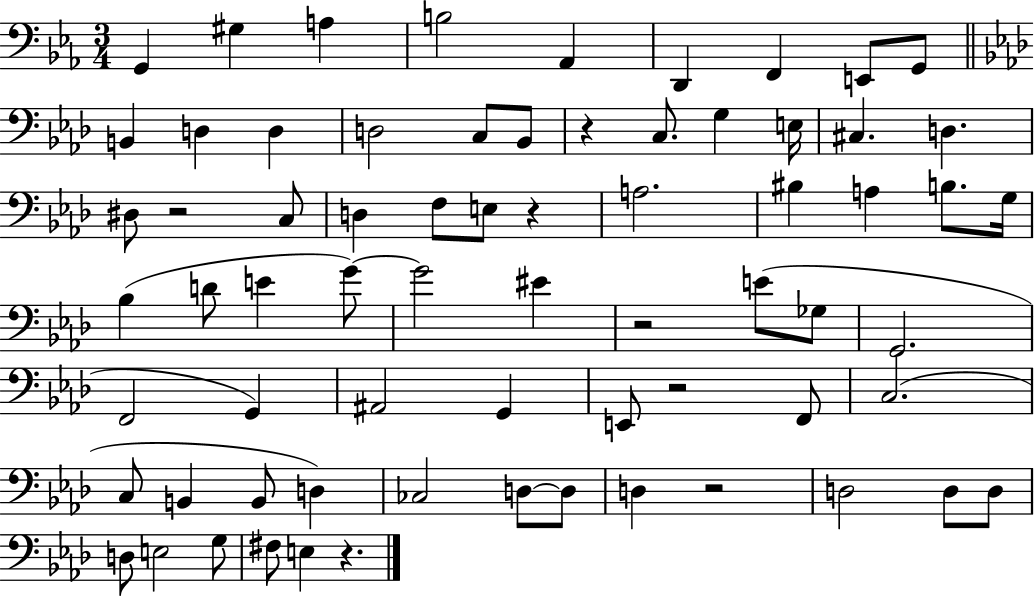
G2/q G#3/q A3/q B3/h Ab2/q D2/q F2/q E2/e G2/e B2/q D3/q D3/q D3/h C3/e Bb2/e R/q C3/e. G3/q E3/s C#3/q. D3/q. D#3/e R/h C3/e D3/q F3/e E3/e R/q A3/h. B#3/q A3/q B3/e. G3/s Bb3/q D4/e E4/q G4/e G4/h E#4/q R/h E4/e Gb3/e G2/h. F2/h G2/q A#2/h G2/q E2/e R/h F2/e C3/h. C3/e B2/q B2/e D3/q Cb3/h D3/e D3/e D3/q R/h D3/h D3/e D3/e D3/e E3/h G3/e F#3/e E3/q R/q.